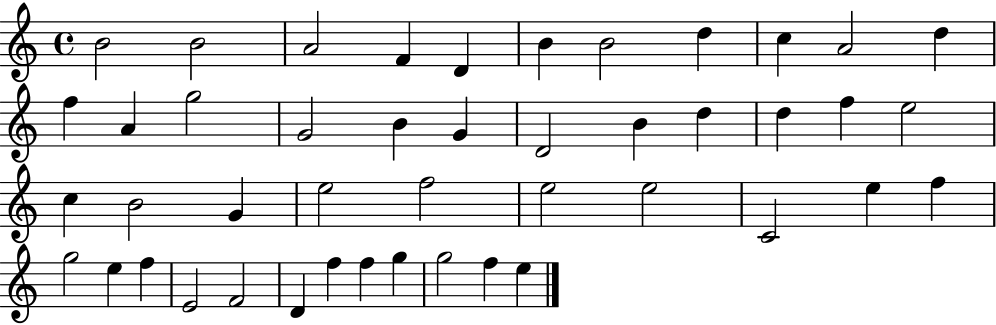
{
  \clef treble
  \time 4/4
  \defaultTimeSignature
  \key c \major
  b'2 b'2 | a'2 f'4 d'4 | b'4 b'2 d''4 | c''4 a'2 d''4 | \break f''4 a'4 g''2 | g'2 b'4 g'4 | d'2 b'4 d''4 | d''4 f''4 e''2 | \break c''4 b'2 g'4 | e''2 f''2 | e''2 e''2 | c'2 e''4 f''4 | \break g''2 e''4 f''4 | e'2 f'2 | d'4 f''4 f''4 g''4 | g''2 f''4 e''4 | \break \bar "|."
}